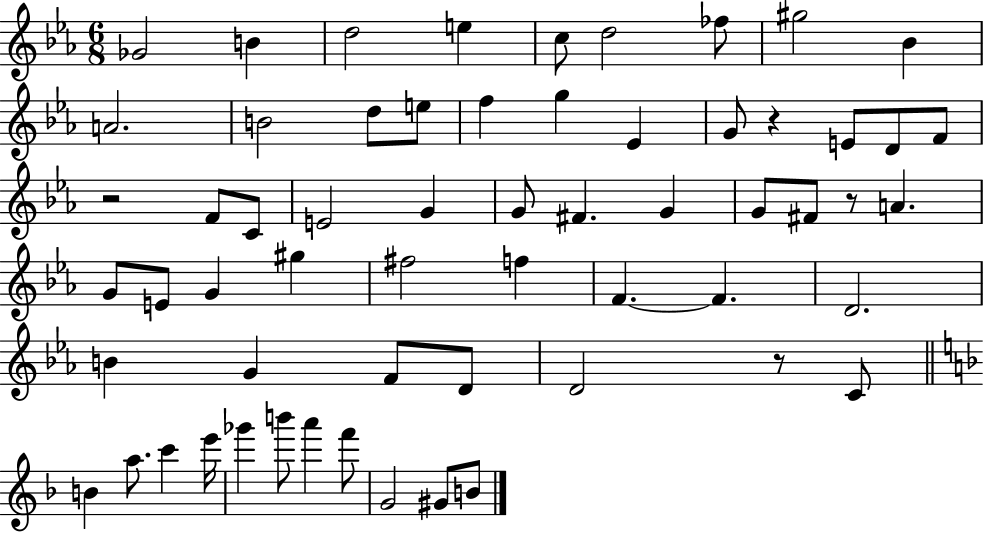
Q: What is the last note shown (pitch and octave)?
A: B4